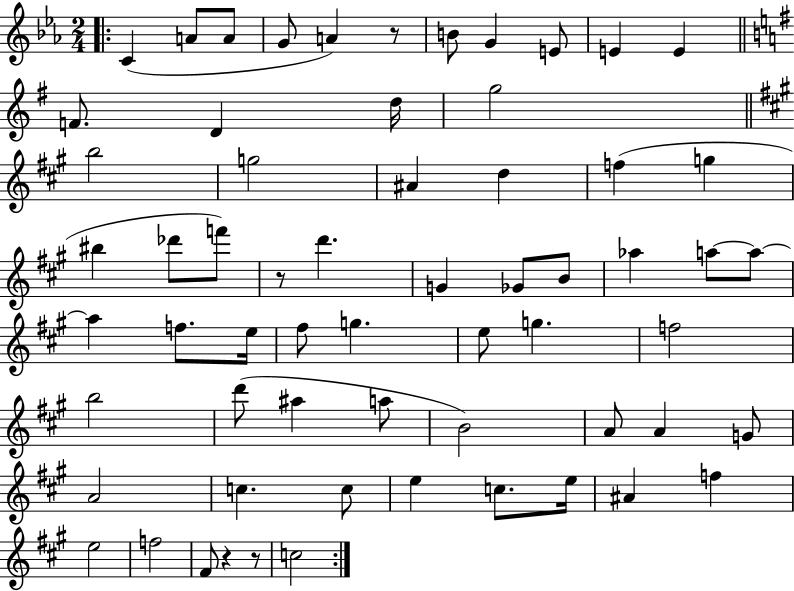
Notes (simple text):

C4/q A4/e A4/e G4/e A4/q R/e B4/e G4/q E4/e E4/q E4/q F4/e. D4/q D5/s G5/h B5/h G5/h A#4/q D5/q F5/q G5/q B#5/q Db6/e F6/e R/e D6/q. G4/q Gb4/e B4/e Ab5/q A5/e A5/e A5/q F5/e. E5/s F#5/e G5/q. E5/e G5/q. F5/h B5/h D6/e A#5/q A5/e B4/h A4/e A4/q G4/e A4/h C5/q. C5/e E5/q C5/e. E5/s A#4/q F5/q E5/h F5/h F#4/e R/q R/e C5/h